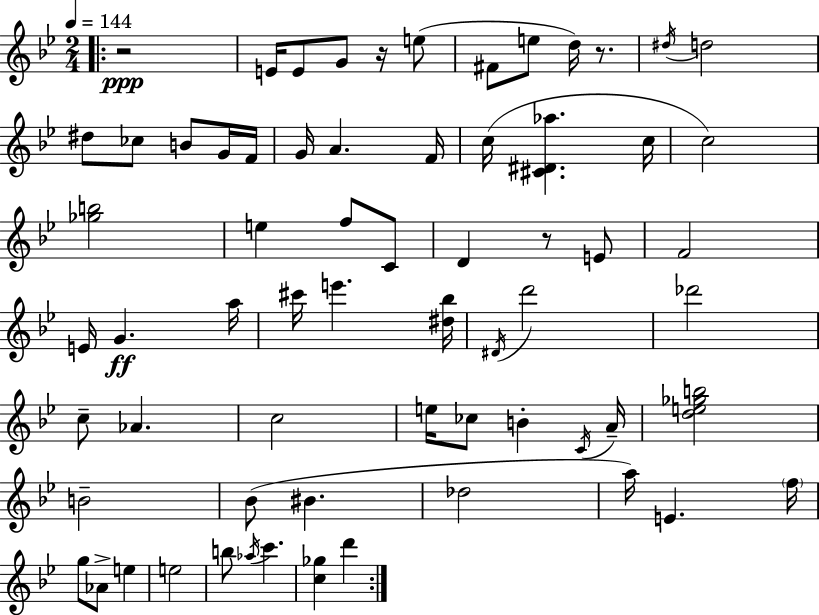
R/h E4/s E4/e G4/e R/s E5/e F#4/e E5/e D5/s R/e. {D#5/s} D5/h D#5/e Cb5/e B4/e G4/s F4/s G4/s A4/q. F4/s C5/s [C#4,D#4,Ab5]/q. C5/s C5/h [Gb5,B5]/h E5/q F5/e C4/e D4/q R/e E4/e F4/h E4/s G4/q. A5/s C#6/s E6/q. [D#5,Bb5]/s {D#4/s} D6/h Db6/h C5/e Ab4/q. C5/h E5/s Cb5/e B4/q {C4/s} A4/s [D5,E5,Gb5,B5]/h B4/h Bb4/e B#4/q. Db5/h A5/s E4/q. F5/s G5/e Ab4/e E5/q E5/h B5/e {Ab5/s} C6/q. [C5,Gb5]/q D6/q